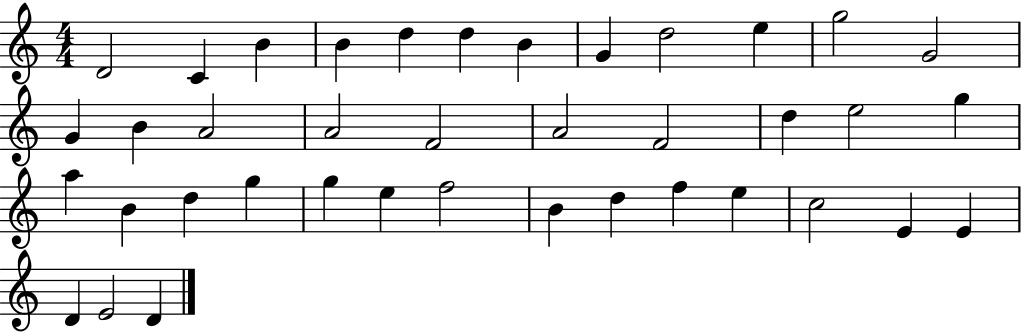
D4/h C4/q B4/q B4/q D5/q D5/q B4/q G4/q D5/h E5/q G5/h G4/h G4/q B4/q A4/h A4/h F4/h A4/h F4/h D5/q E5/h G5/q A5/q B4/q D5/q G5/q G5/q E5/q F5/h B4/q D5/q F5/q E5/q C5/h E4/q E4/q D4/q E4/h D4/q